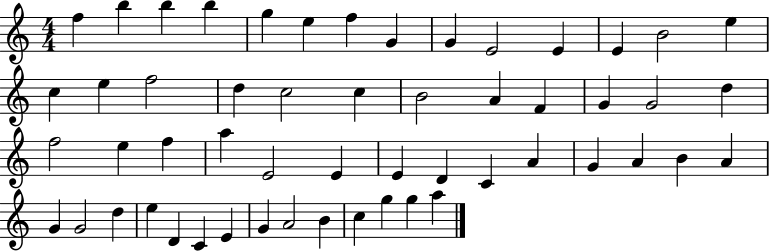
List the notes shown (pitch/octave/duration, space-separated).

F5/q B5/q B5/q B5/q G5/q E5/q F5/q G4/q G4/q E4/h E4/q E4/q B4/h E5/q C5/q E5/q F5/h D5/q C5/h C5/q B4/h A4/q F4/q G4/q G4/h D5/q F5/h E5/q F5/q A5/q E4/h E4/q E4/q D4/q C4/q A4/q G4/q A4/q B4/q A4/q G4/q G4/h D5/q E5/q D4/q C4/q E4/q G4/q A4/h B4/q C5/q G5/q G5/q A5/q